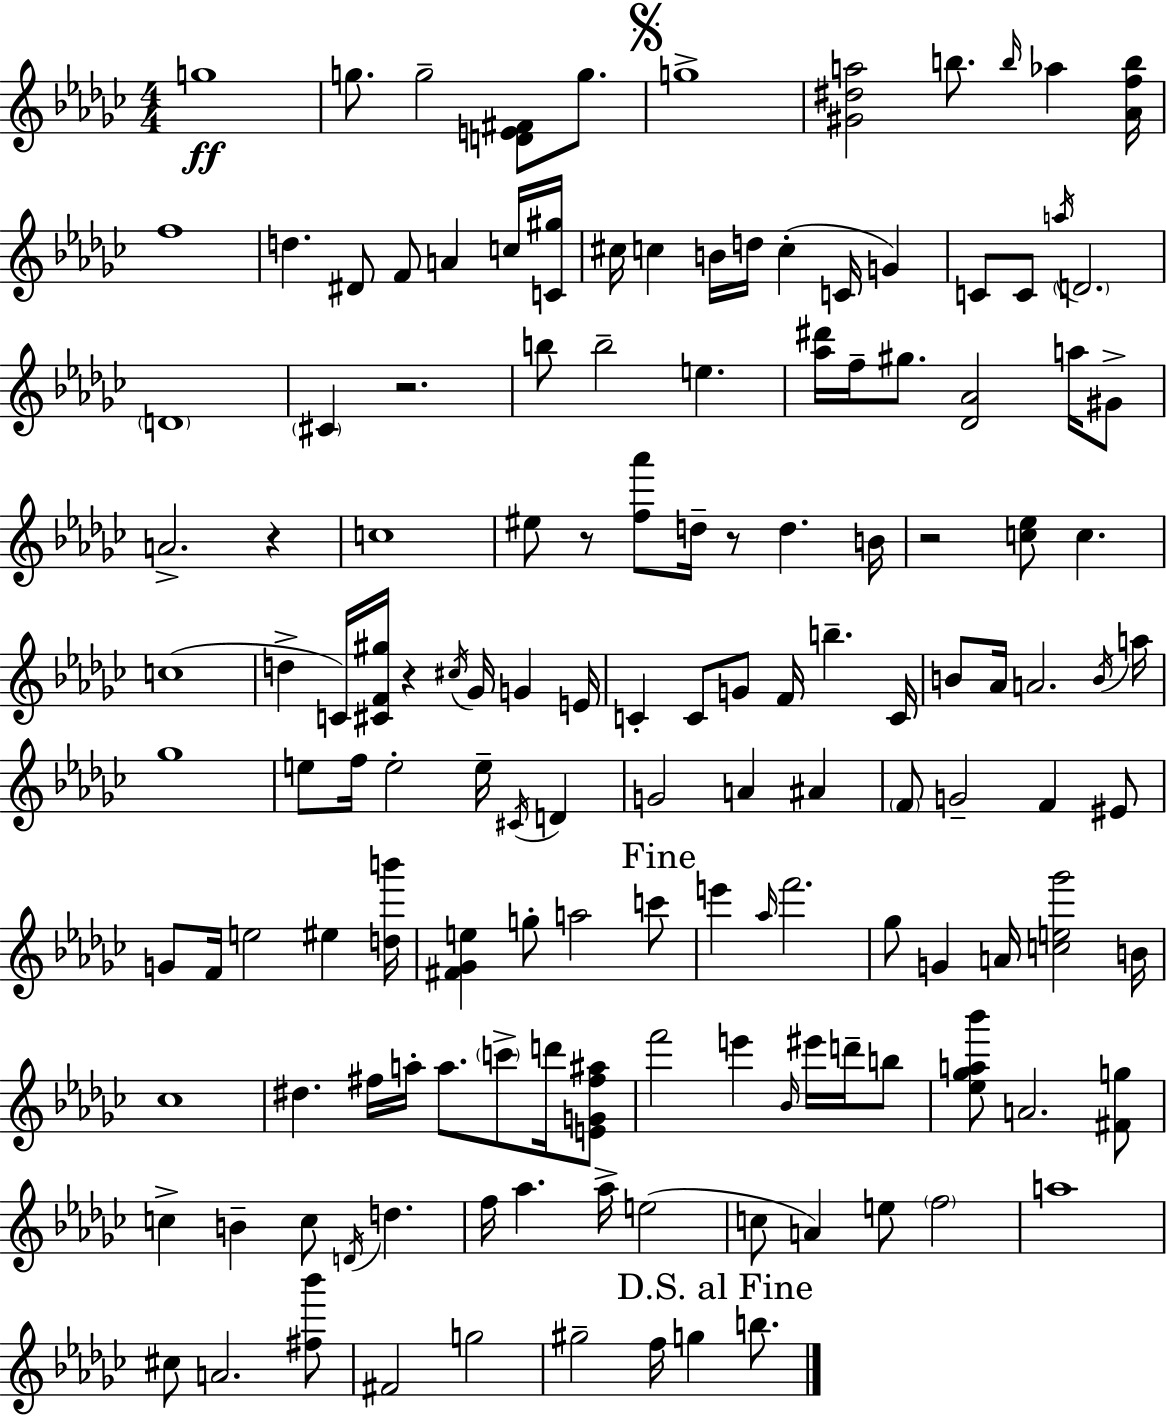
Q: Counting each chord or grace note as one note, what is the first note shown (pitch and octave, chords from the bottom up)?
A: G5